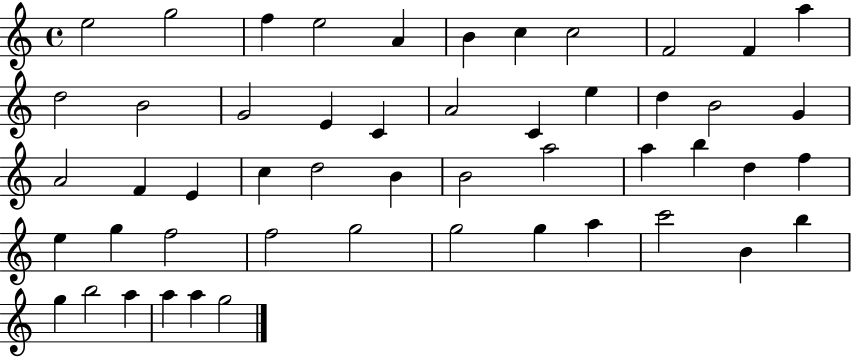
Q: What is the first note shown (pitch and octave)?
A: E5